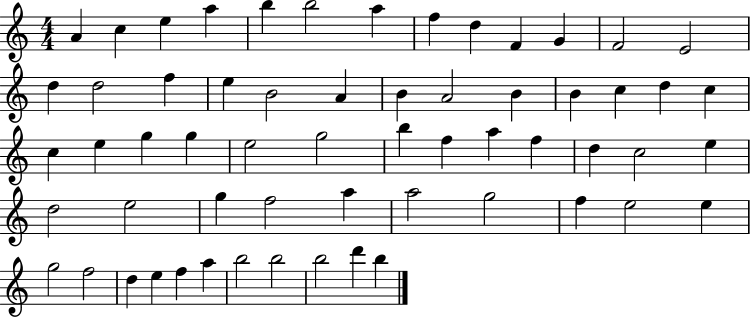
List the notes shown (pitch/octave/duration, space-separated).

A4/q C5/q E5/q A5/q B5/q B5/h A5/q F5/q D5/q F4/q G4/q F4/h E4/h D5/q D5/h F5/q E5/q B4/h A4/q B4/q A4/h B4/q B4/q C5/q D5/q C5/q C5/q E5/q G5/q G5/q E5/h G5/h B5/q F5/q A5/q F5/q D5/q C5/h E5/q D5/h E5/h G5/q F5/h A5/q A5/h G5/h F5/q E5/h E5/q G5/h F5/h D5/q E5/q F5/q A5/q B5/h B5/h B5/h D6/q B5/q